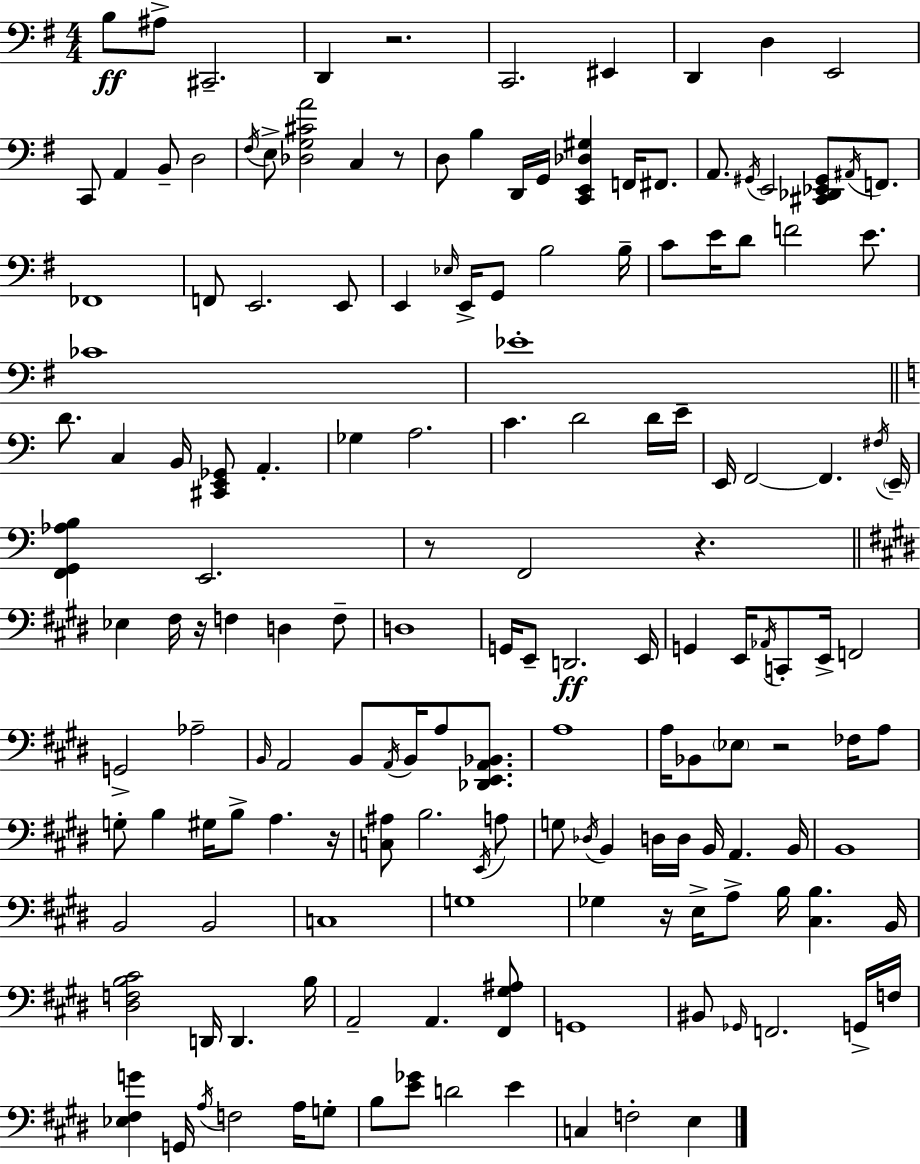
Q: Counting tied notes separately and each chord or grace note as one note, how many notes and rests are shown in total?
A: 159